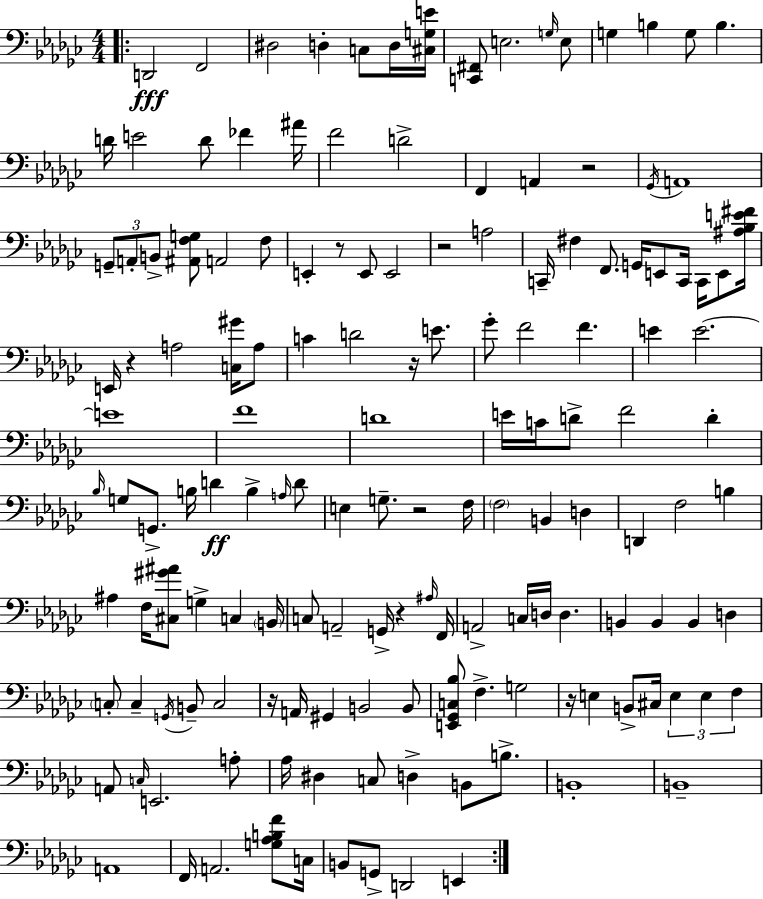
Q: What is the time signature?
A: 4/4